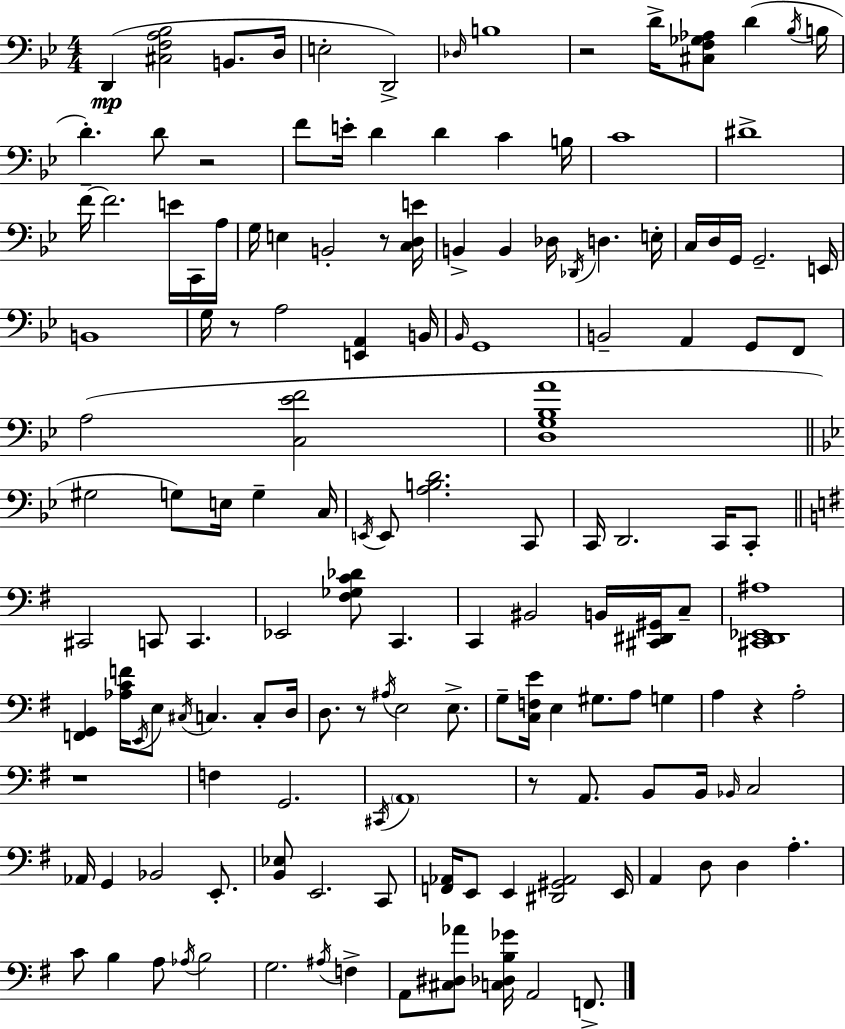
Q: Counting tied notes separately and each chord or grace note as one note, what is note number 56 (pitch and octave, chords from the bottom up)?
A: [C3,Eb4,F4]